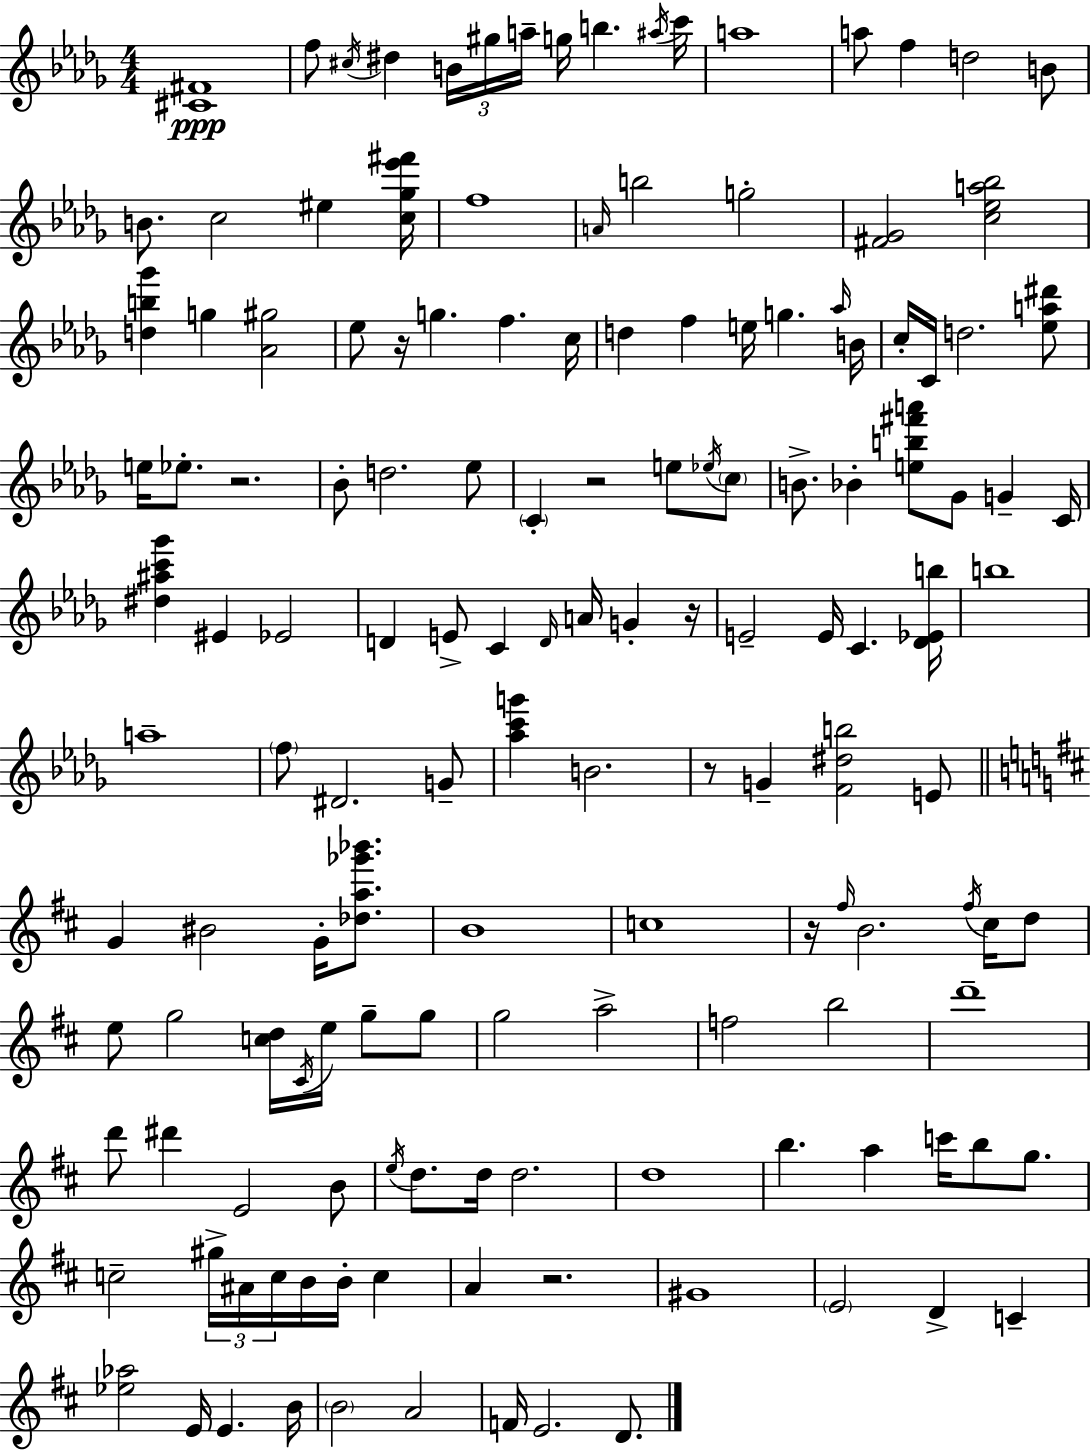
X:1
T:
M:4/4
L:1/8
K:Bbm
!ppp![^C^F]8 | f {/^c/2} ^d2 (3=B/2 ^g/2 !tenuto!=a/2 =g/2 =b3 {/^a/2} =c'/2 | =a8 | =a f2 =d4 =B |
=B3/2 c4 ^e2 [cg_e'^f']/2 | f8 | {=A/2} =b4 .=g4 | [^FG]4 [ce=ab]4 |
[=d=bg']2 =g2 [A^g]4 | e z/2 =g3 f3 c/2 | =d2 f2 =e/2 =g3 {a/2} =B/2 | .c/2 C/2 =d6 [e=a^d'] |
=e/2 ._e3/2 z6 | .B =d6 e | .C2 z4 =e {/_e/2} c | !accent!=B3/2 ._B2 [=e=b^f'=a'] G !tenuto!=G2 C/2 |
[^d^ac'g']2 ^E2 _E4 | =D2 !accent!=E C2 {=D/2} =A/2 .=G2 z/2 | !tenuto!=E4 =E/2 C3 [D_E=b]/2 | =b8 |
!tenuto!=a8 | f ^D6 !tenuto!=G | [ac'=g']2 =B6 | z !tenuto!=G2 [F^d=b]4 =E ||
K:Bm
G2 ^B4 .G/2 [_da_g'_b']3/2 | B8 | =c8 | z/2 {f/2} B6 {/f/2} c/2 d |
e g4 [=cd]/2 {/^C/2} e/2 !tenuto!g g | g4 !accent!a4 | =f4 b4 | !tenuto!d'8 |
d' ^d'2 E4 B | {/e/2} d3/2 d/2 d6 | d8 | b3 a2 =c'/2 b g3/2 |
!tenuto!=c4 (3!accent!^g/2 ^A/2 =c/2 B/2 .B/2 =c2 | A2 z6 | ^G8 | E4 !accent!D2 !tenuto!=C2 |
[_e_a]4 =E/2 =E3 B/2 | B4 A4 | =F/2 E6 D3/2 |]